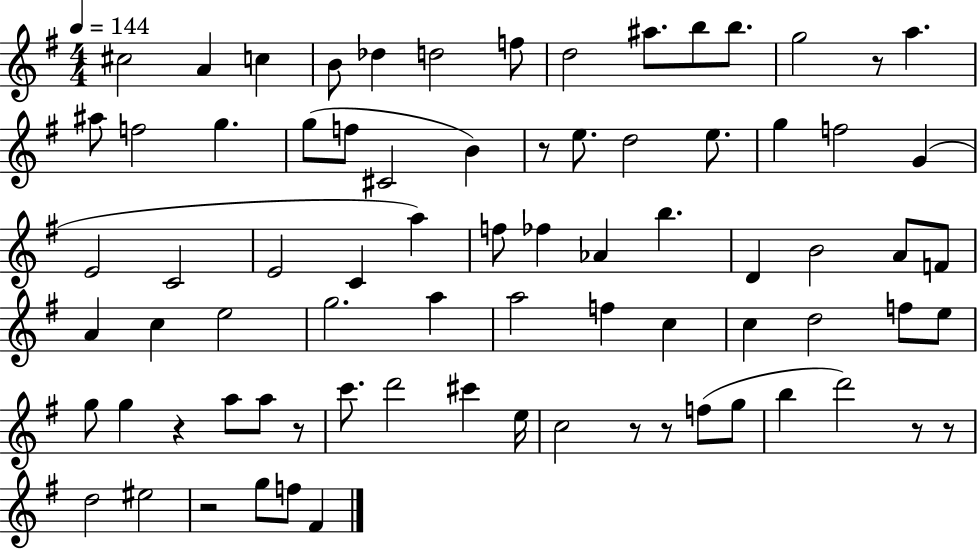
{
  \clef treble
  \numericTimeSignature
  \time 4/4
  \key g \major
  \tempo 4 = 144
  cis''2 a'4 c''4 | b'8 des''4 d''2 f''8 | d''2 ais''8. b''8 b''8. | g''2 r8 a''4. | \break ais''8 f''2 g''4. | g''8( f''8 cis'2 b'4) | r8 e''8. d''2 e''8. | g''4 f''2 g'4( | \break e'2 c'2 | e'2 c'4 a''4) | f''8 fes''4 aes'4 b''4. | d'4 b'2 a'8 f'8 | \break a'4 c''4 e''2 | g''2. a''4 | a''2 f''4 c''4 | c''4 d''2 f''8 e''8 | \break g''8 g''4 r4 a''8 a''8 r8 | c'''8. d'''2 cis'''4 e''16 | c''2 r8 r8 f''8( g''8 | b''4 d'''2) r8 r8 | \break d''2 eis''2 | r2 g''8 f''8 fis'4 | \bar "|."
}